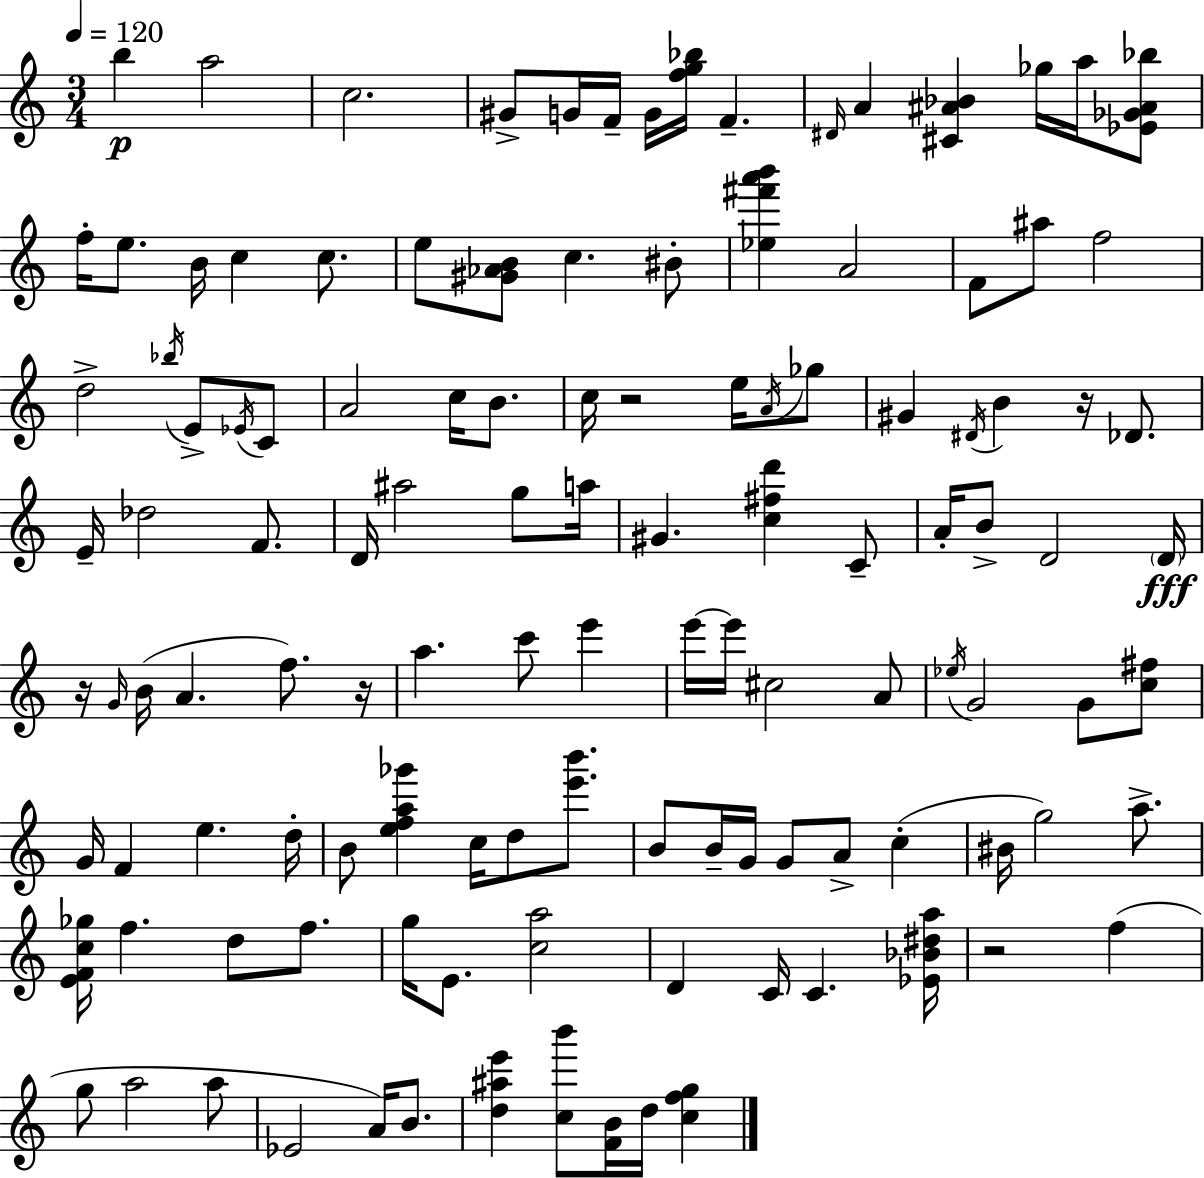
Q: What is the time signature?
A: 3/4